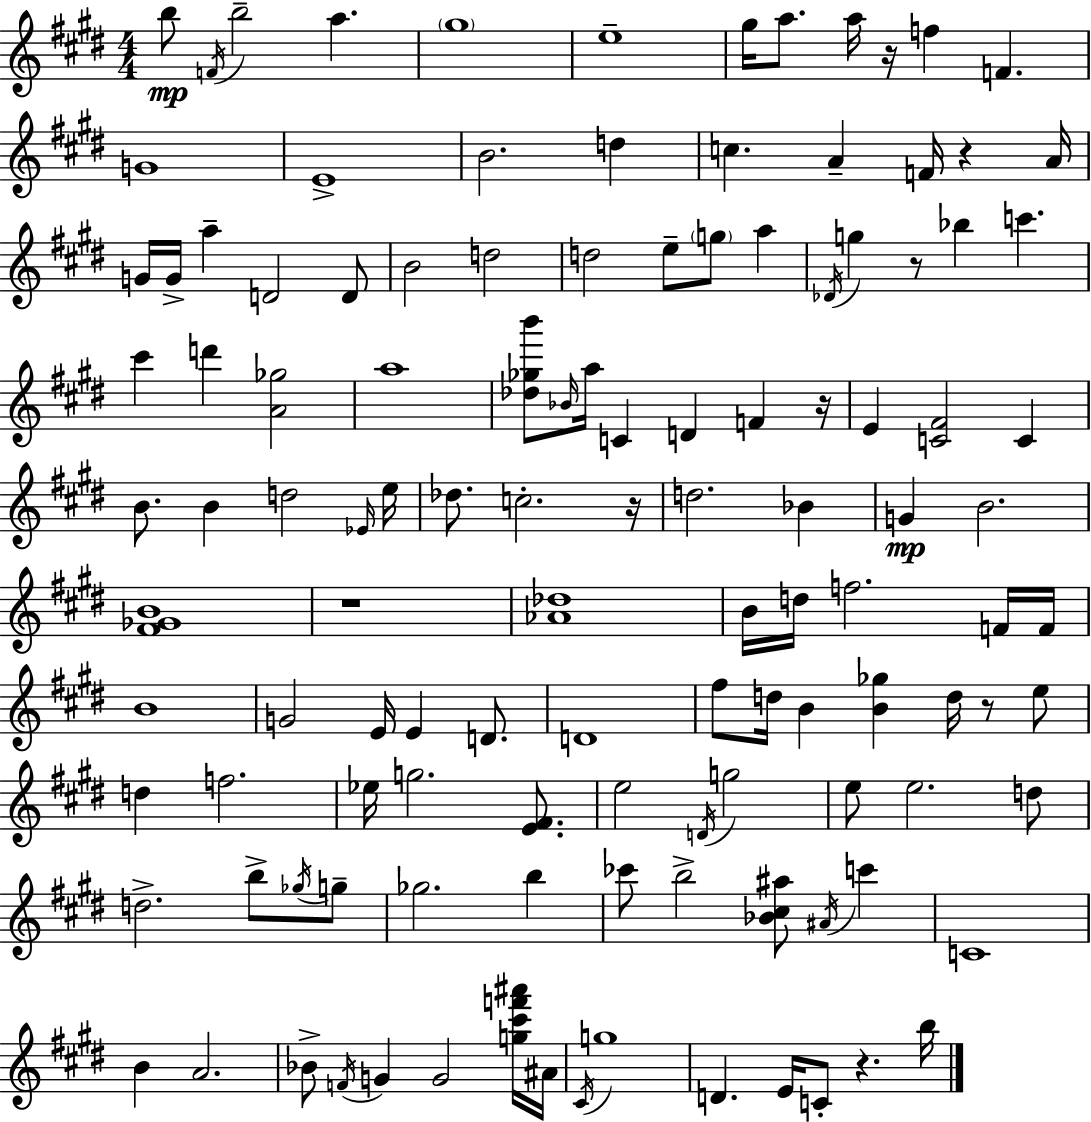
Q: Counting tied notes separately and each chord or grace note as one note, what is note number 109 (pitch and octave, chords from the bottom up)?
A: C#4